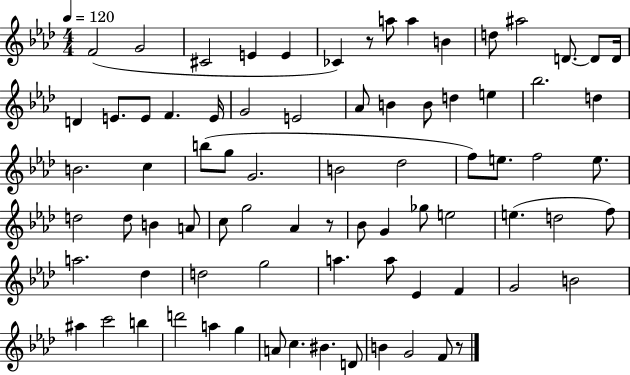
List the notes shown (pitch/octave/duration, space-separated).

F4/h G4/h C#4/h E4/q E4/q Cb4/q R/e A5/e A5/q B4/q D5/e A#5/h D4/e. D4/e D4/s D4/q E4/e. E4/e F4/q. E4/s G4/h E4/h Ab4/e B4/q B4/e D5/q E5/q Bb5/h. D5/q B4/h. C5/q B5/e G5/e G4/h. B4/h Db5/h F5/e E5/e. F5/h E5/e. D5/h D5/e B4/q A4/e C5/e G5/h Ab4/q R/e Bb4/e G4/q Gb5/e E5/h E5/q. D5/h F5/e A5/h. Db5/q D5/h G5/h A5/q. A5/e Eb4/q F4/q G4/h B4/h A#5/q C6/h B5/q D6/h A5/q G5/q A4/e C5/q. B#4/q. D4/e B4/q G4/h F4/e R/e